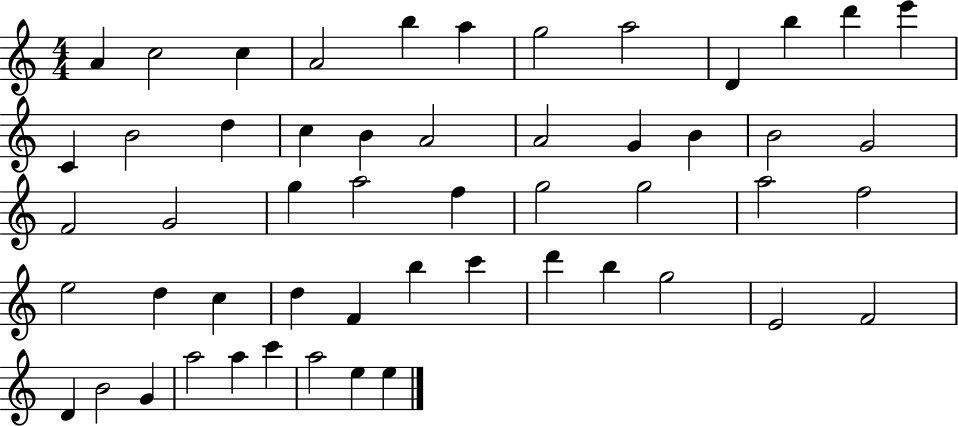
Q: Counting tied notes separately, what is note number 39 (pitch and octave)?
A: C6